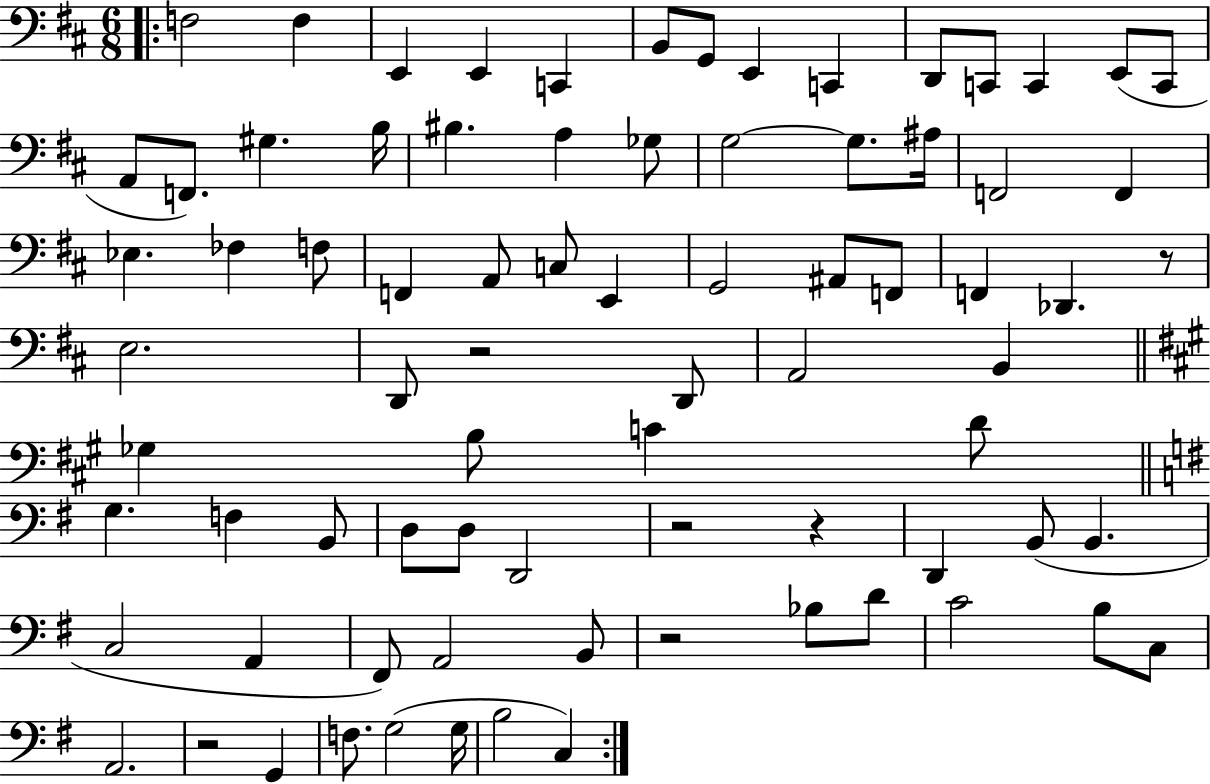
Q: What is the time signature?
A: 6/8